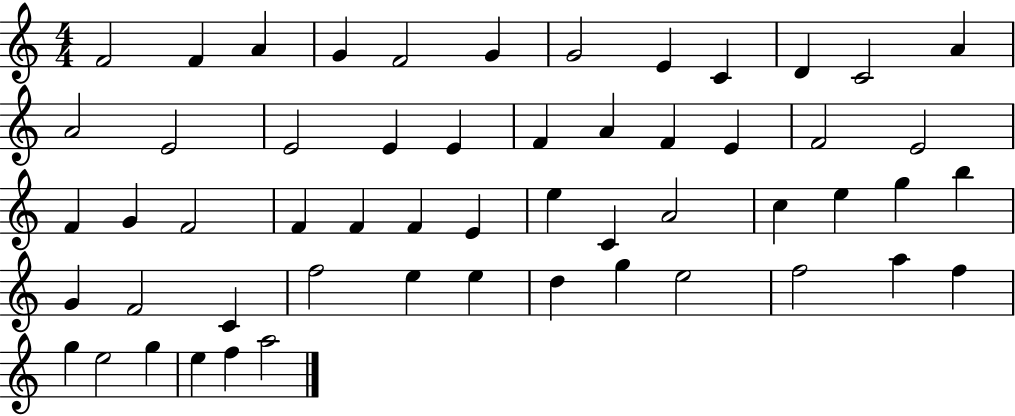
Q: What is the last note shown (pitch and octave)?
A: A5